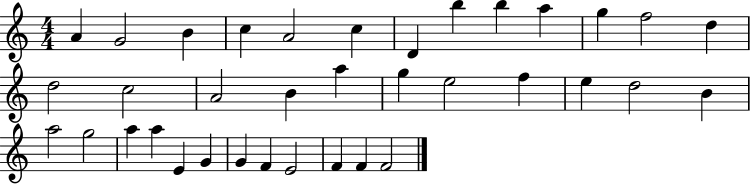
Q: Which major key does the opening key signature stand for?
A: C major